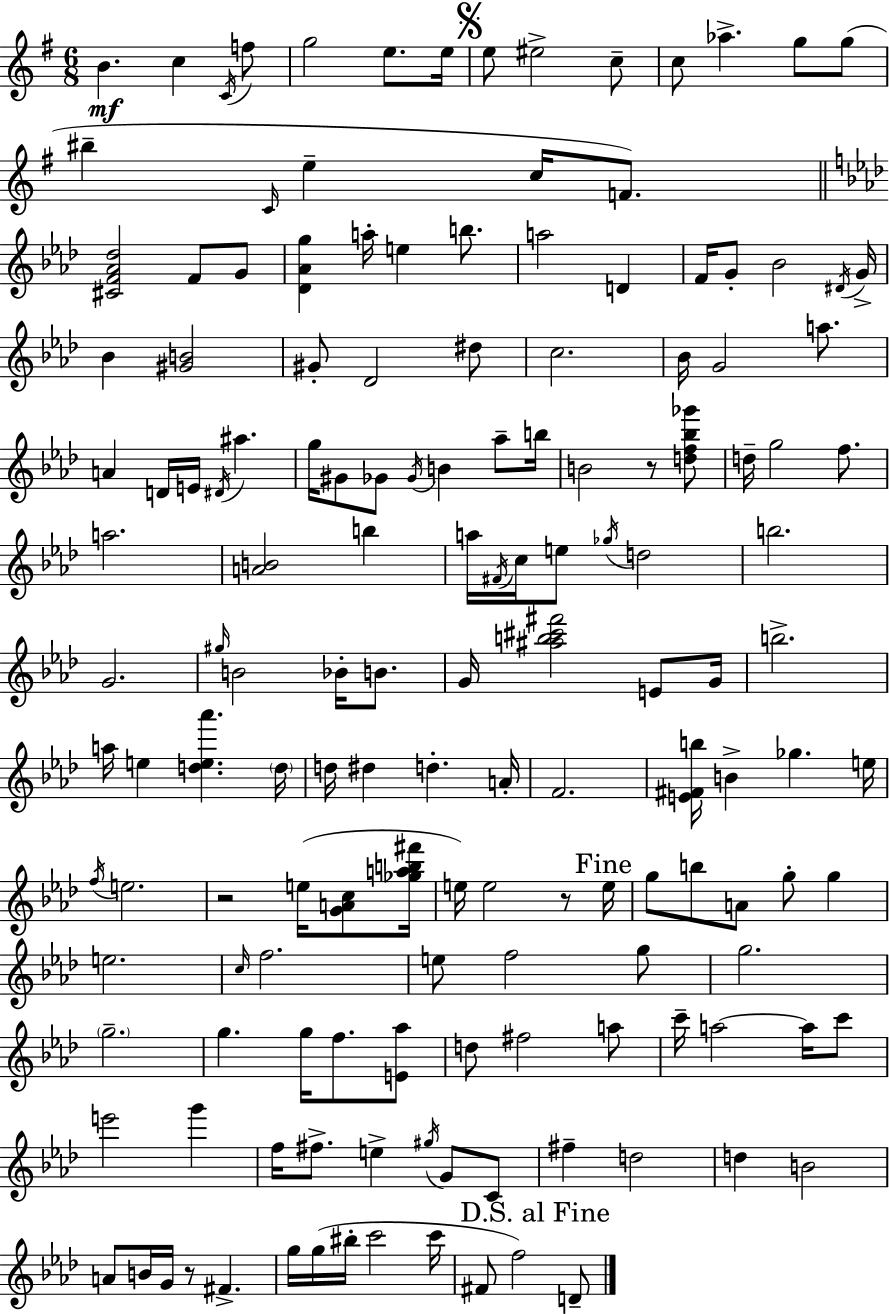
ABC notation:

X:1
T:
M:6/8
L:1/8
K:Em
!mf!B3 c2 {/C/2} =f | g4 e3/2 e/2 !segno!| e !accent!^e4 !tenuto!c | c !accent!_a3 g (g |
!tenuto!^b2 {C/2} !tenuto!e2 c/2 =F3/2) ||
K:Fm
[^CFAd]4 F G | [DAg]2 .=a/2 =e2 =b3/2 | =a4 =D2 | F/2 .G B4 {/^D/2} !accent!G/2 |
B2 [^G=B]4 | .^G D4 ^d | c6 | B/2 G4 =a3/2 |
=A2 =D/2 =E/2 {/^D/2} ^a3 | g/2 ^G _G {/_G/2} =B2 !tenuto!a =b/2 | =B4 z [=df_b_g'] | !tenuto!=d/2 g4 f3/2 |
=a6 | [=A=B]4 =b2 | =a/2 {/^F/2} c/2 =e {/_g/2} =d4 | =b6 |
G6 | {^g/2} =B4 ._B/2 =B3/2 | G/2 [^a=b^c'^f']4 =E G/2 | !accent!=b6 |
=a/2 =e2 [=d=e_a']3 =d/2 | =d/2 ^d2 .=d3 .=A/2 | F6 | [=E^F=b]/2 !accent!=B2 _g3 =e/2 |
{/f/2} =e6 | z4 (=e/2 [G=Ac] [_g=a=b^f']/2 | =e/2) =e4 z =e/2 "^Fine"| g =b =A .g g2 |
=e6 | {c/2} f6 | =e f4 g | g6 |
!tenuto!g6 | g3 g/2 f3/2 [=Ea] | =d ^f4 =a | !tenuto!c'/2 =a4- =a/2 c' |
=e'4 g'2 | f/2 !accent!^f3/2 !accent!=e2 {/^g/2} =G C | !tenuto!^f2 =d4 | =d2 =B4 |
=A =B/2 G/2 z !accent!^F3 | g/2 (g/2 .^b/2 c'4 c'/2 | ^F =f4) !tenuto!=D "^D.S. al Fine"|]